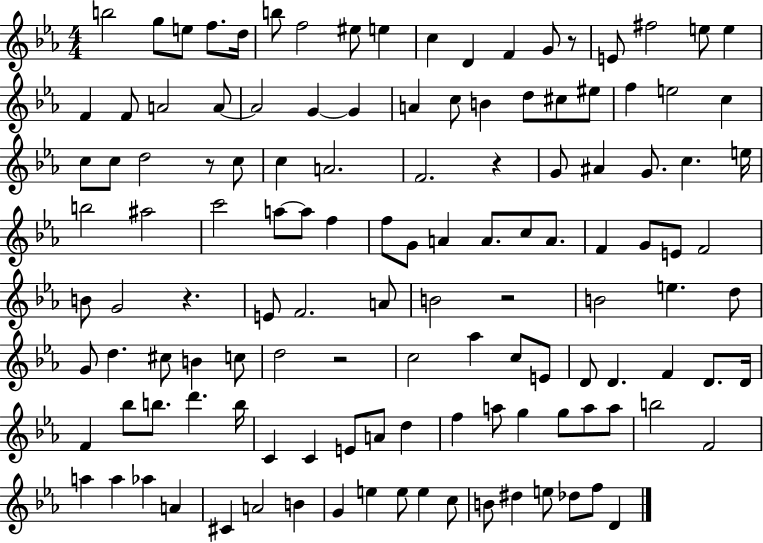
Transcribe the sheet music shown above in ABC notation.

X:1
T:
M:4/4
L:1/8
K:Eb
=b4 g =e f3/2 d/2 | =b f4 ^e =e2 | c2 D2 F2 G z | =E ^f4 =e =e2 |
F2 F =A4 =A- | =A4 G2- G2 | =A2 c =B2 d ^c ^e | f2 =e4 c2 |
c c d4 z c | c2 =A6 | F6 z2 | G ^A2 G3/2 c3 =e/2 |
=b4 ^a4 | c'4 =a- =a f2 | f G =A2 =A3/2 c =A3/2 | F2 G =E F4 |
=B G4 z3 | =E F6 =A | =B4 z4 | =B4 =e3 d |
G d3 ^c =B2 =c | d4 z4 | c4 a2 c =E | D D3 F2 D3/2 D/2 |
F2 b =b3/2 d'3 =b/2 | C2 C2 =E =A d2 | f2 =a g2 g =a =a | =b4 F4 |
=a2 =a2 _a2 =A2 | ^C2 =A4 =B2 | G2 =e2 =e =e2 c | =B ^d2 =e _d f =D2 |]